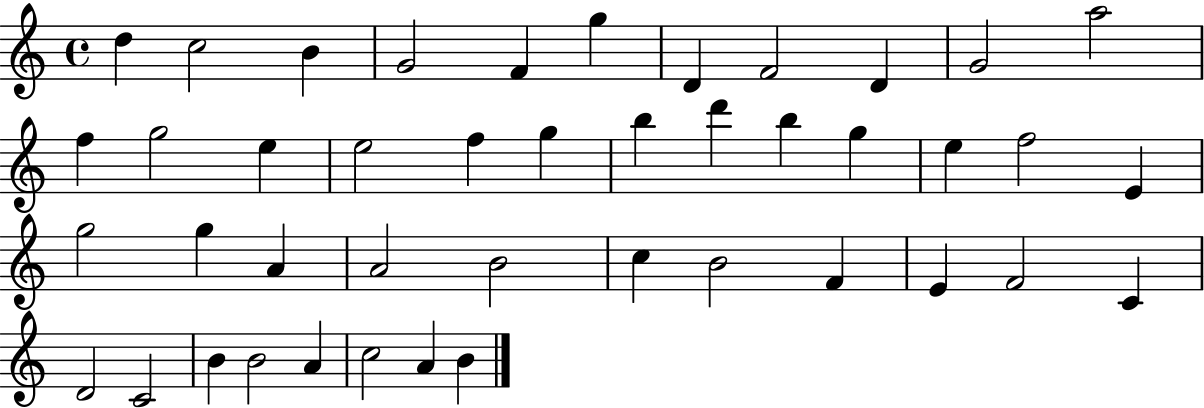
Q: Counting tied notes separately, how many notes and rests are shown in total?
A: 43